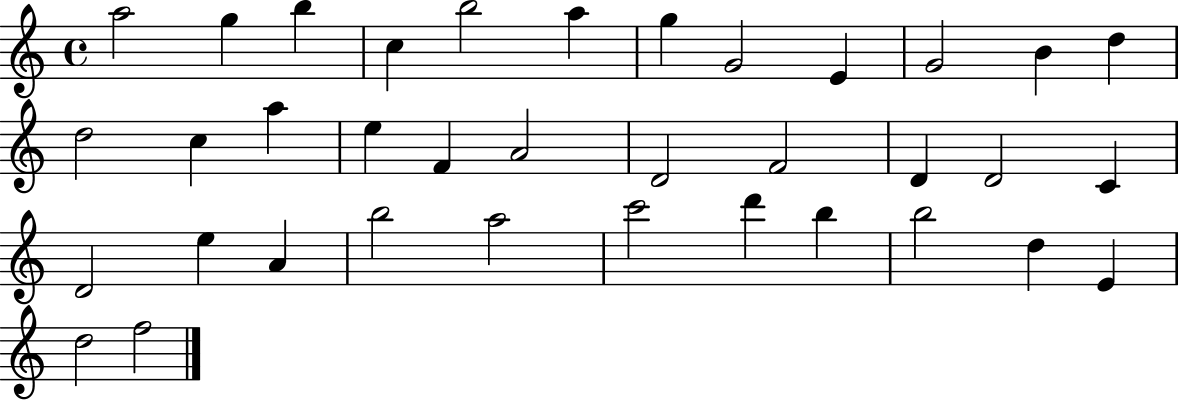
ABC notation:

X:1
T:
M:C
L:1/8
K:C
a4 g2 b2 | c2 b4 a2 | g2 G4 E2 | G4 B2 d2 |
d4 c2 a2 | e2 F2 A4 | D4 F4 | D2 D4 C2 |
D4 e2 A2 | b4 a4 | c'4 d'2 b2 | b4 d2 E2 |
d4 f4 |]